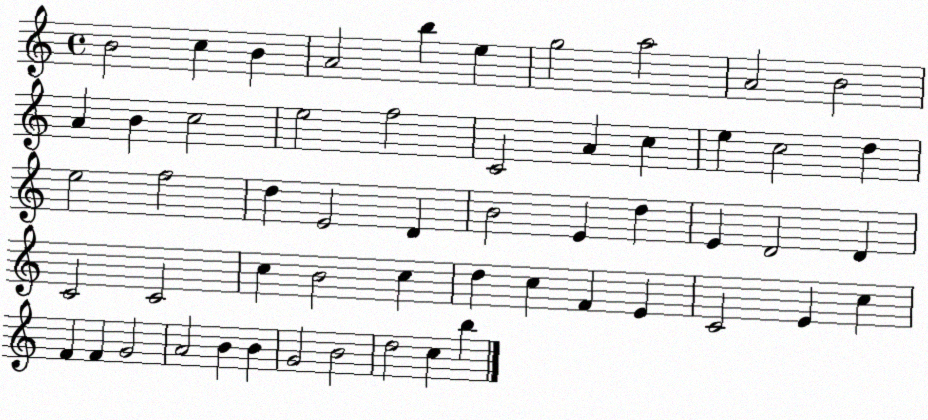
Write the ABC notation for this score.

X:1
T:
M:C
L:1/8
K:C
B4 c2 B2 | A4 b2 e2 | g4 a4 | A4 B4 |
A2 B2 c4 | e4 f4 | C4 A2 c2 | e2 c4 d2 |
e4 f4 | d2 E4 D2 | B4 E2 d2 | E2 D4 D2 |
C4 C4 | c2 B4 c2 | d2 c2 F2 E2 | C4 E2 c2 |
F2 F2 G4 | A4 B2 B2 | G4 B4 | d4 c2 b2 |]